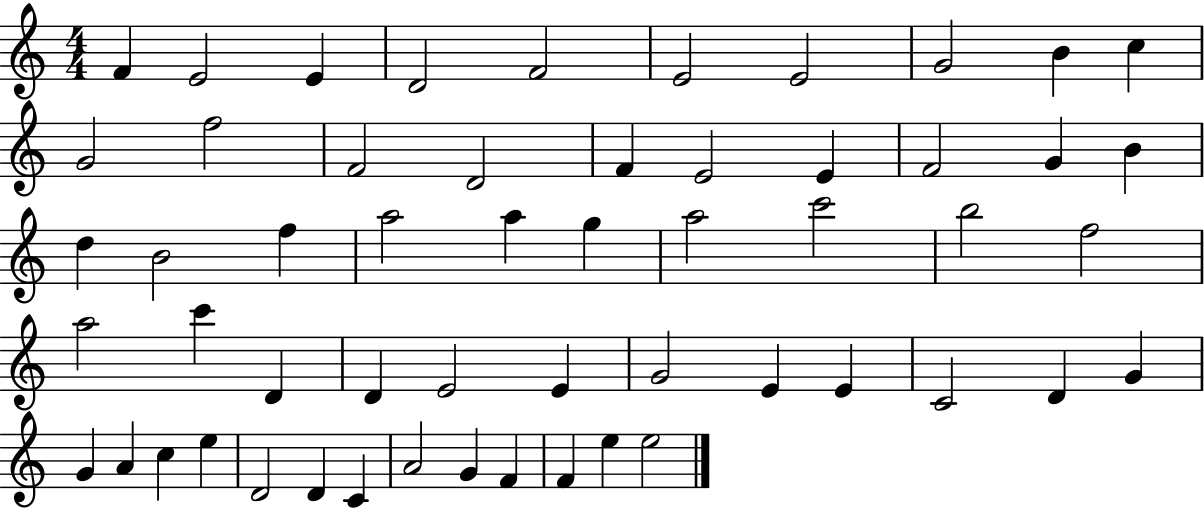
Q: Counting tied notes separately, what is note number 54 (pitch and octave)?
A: E5